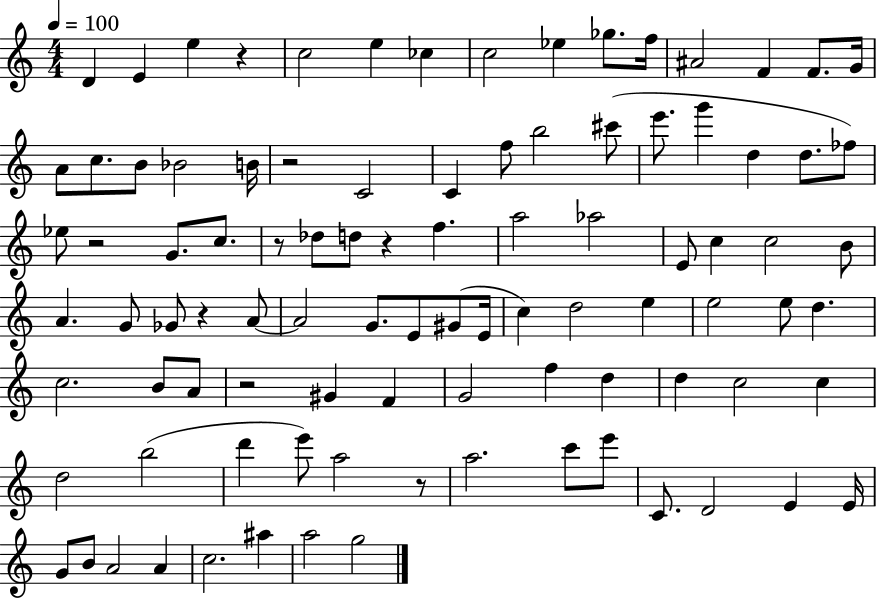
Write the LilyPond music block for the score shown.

{
  \clef treble
  \numericTimeSignature
  \time 4/4
  \key c \major
  \tempo 4 = 100
  d'4 e'4 e''4 r4 | c''2 e''4 ces''4 | c''2 ees''4 ges''8. f''16 | ais'2 f'4 f'8. g'16 | \break a'8 c''8. b'8 bes'2 b'16 | r2 c'2 | c'4 f''8 b''2 cis'''8( | e'''8. g'''4 d''4 d''8. fes''8) | \break ees''8 r2 g'8. c''8. | r8 des''8 d''8 r4 f''4. | a''2 aes''2 | e'8 c''4 c''2 b'8 | \break a'4. g'8 ges'8 r4 a'8~ | a'2 g'8. e'8 gis'8( e'16 | c''4) d''2 e''4 | e''2 e''8 d''4. | \break c''2. b'8 a'8 | r2 gis'4 f'4 | g'2 f''4 d''4 | d''4 c''2 c''4 | \break d''2 b''2( | d'''4 e'''8) a''2 r8 | a''2. c'''8 e'''8 | c'8. d'2 e'4 e'16 | \break g'8 b'8 a'2 a'4 | c''2. ais''4 | a''2 g''2 | \bar "|."
}